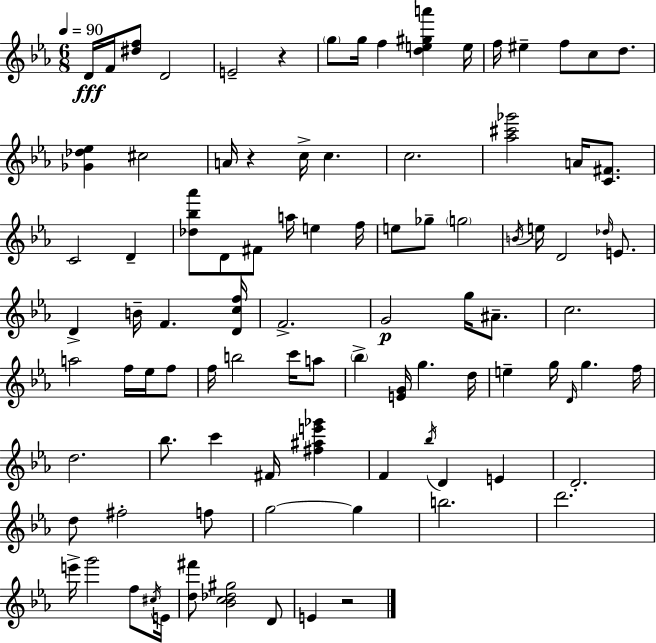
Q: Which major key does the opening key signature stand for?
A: Eb major